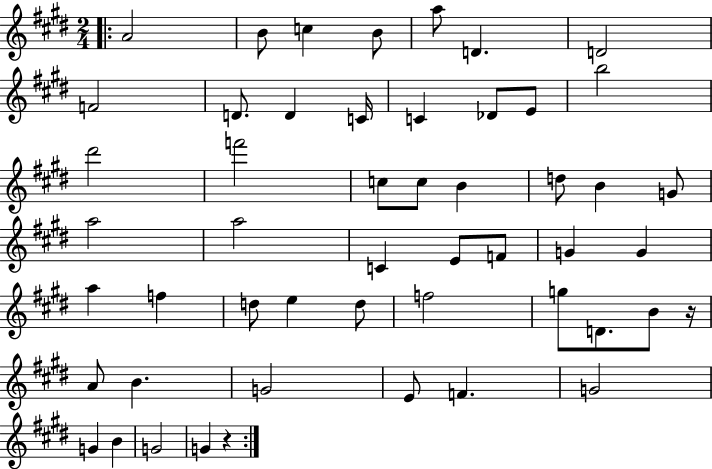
{
  \clef treble
  \numericTimeSignature
  \time 2/4
  \key e \major
  \repeat volta 2 { \bar ".|:" a'2 | b'8 c''4 b'8 | a''8 d'4. | d'2 | \break f'2 | d'8. d'4 c'16 | c'4 des'8 e'8 | b''2 | \break dis'''2 | f'''2 | c''8 c''8 b'4 | d''8 b'4 g'8 | \break a''2 | a''2 | c'4 e'8 f'8 | g'4 g'4 | \break a''4 f''4 | d''8 e''4 d''8 | f''2 | g''8 d'8. b'8 r16 | \break a'8 b'4. | g'2 | e'8 f'4. | g'2 | \break g'4 b'4 | g'2 | g'4 r4 | }
}